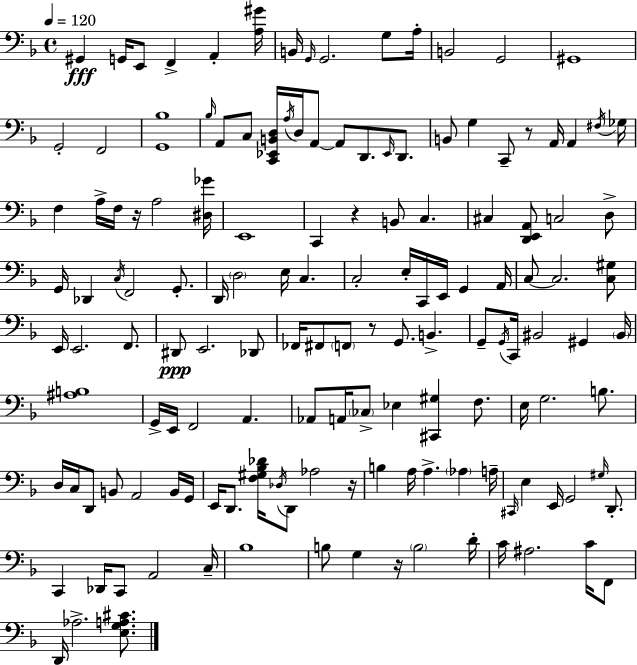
G#2/q G2/s E2/e F2/q A2/q [A3,G#4]/s B2/s {G2/s} G2/h. G3/e A3/s B2/h G2/h G#2/w G2/h F2/h [G2,Bb3]/w {Bb3/s} A2/e C3/e [C2,Eb2,B2,D3]/s {A3/s} D3/s A2/e A2/e D2/e. {Eb2/s} D2/e. B2/e G3/q C2/e R/e A2/s A2/q {F#3/s} Gb3/s F3/q A3/s F3/s R/s A3/h [D#3,Gb4]/s E2/w C2/q R/q B2/e C3/q. C#3/q [D2,E2,A2]/e C3/h D3/e G2/s Db2/q {C3/s} F2/h G2/e. D2/s D3/h E3/s C3/q. C3/h E3/s C2/s E2/s G2/q A2/s C3/e C3/h. [C3,G#3]/e E2/s E2/h. F2/e. D#2/e E2/h. Db2/e Fb2/s F#2/e F2/e R/e G2/e. B2/q. G2/e {G2/s} C2/s B#2/h G#2/q B#2/s [A#3,B3]/w G2/s E2/s F2/h A2/q. Ab2/e A2/s Cb3/e Eb3/q [C#2,G#3]/q F3/e. E3/s G3/h. B3/e. D3/s C3/s D2/e B2/e A2/h B2/s G2/s E2/s D2/e. [F3,G#3,Bb3,Db4]/s {Db3/s} D2/e Ab3/h R/s B3/q A3/s A3/q. Ab3/q A3/s {C#2/s} E3/q E2/s G2/h {G#3/s} D2/e. C2/q Db2/s C2/e A2/h C3/s Bb3/w B3/e G3/q R/s B3/h D4/s C4/s A#3/h. C4/s F2/e D2/s Ab3/h. [E3,G3,A3,C#4]/e.